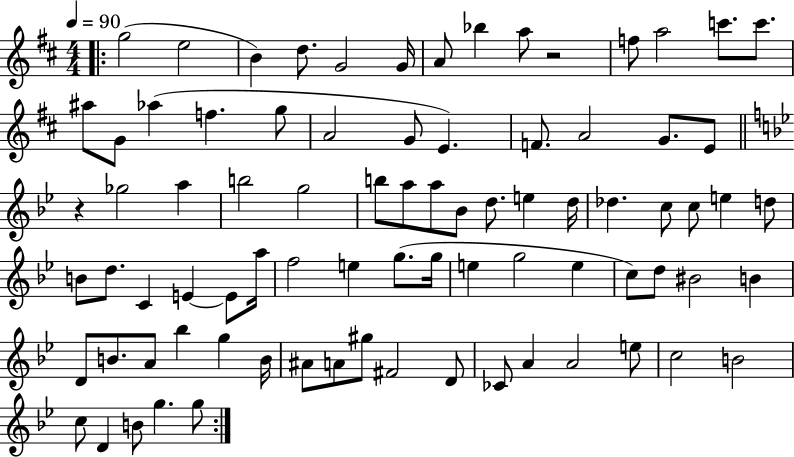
G5/h E5/h B4/q D5/e. G4/h G4/s A4/e Bb5/q A5/e R/h F5/e A5/h C6/e. C6/e. A#5/e G4/e Ab5/q F5/q. G5/e A4/h G4/e E4/q. F4/e. A4/h G4/e. E4/e R/q Gb5/h A5/q B5/h G5/h B5/e A5/e A5/e Bb4/e D5/e. E5/q D5/s Db5/q. C5/e C5/e E5/q D5/e B4/e D5/e. C4/q E4/q E4/e A5/s F5/h E5/q G5/e. G5/s E5/q G5/h E5/q C5/e D5/e B#4/h B4/q D4/e B4/e. A4/e Bb5/q G5/q B4/s A#4/e A4/e G#5/e F#4/h D4/e Cb4/e A4/q A4/h E5/e C5/h B4/h C5/e D4/q B4/e G5/q. G5/e